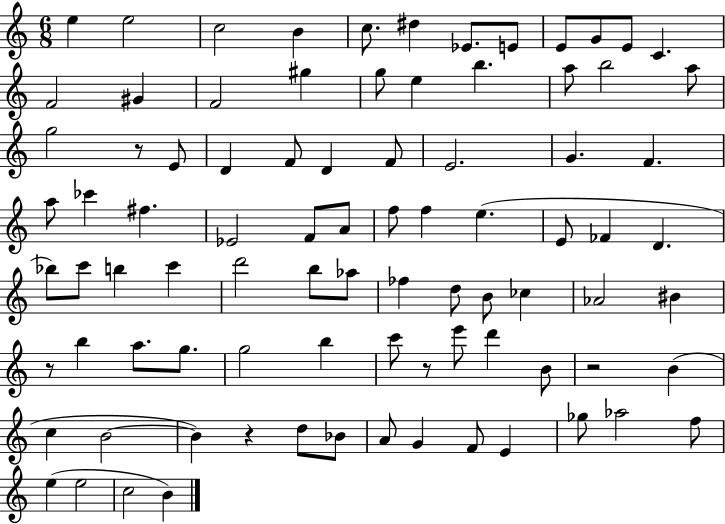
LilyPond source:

{
  \clef treble
  \numericTimeSignature
  \time 6/8
  \key c \major
  e''4 e''2 | c''2 b'4 | c''8. dis''4 ees'8. e'8 | e'8 g'8 e'8 c'4. | \break f'2 gis'4 | f'2 gis''4 | g''8 e''4 b''4. | a''8 b''2 a''8 | \break g''2 r8 e'8 | d'4 f'8 d'4 f'8 | e'2. | g'4. f'4. | \break a''8 ces'''4 fis''4. | ees'2 f'8 a'8 | f''8 f''4 e''4.( | e'8 fes'4 d'4. | \break bes''8) c'''8 b''4 c'''4 | d'''2 b''8 aes''8 | fes''4 d''8 b'8 ces''4 | aes'2 bis'4 | \break r8 b''4 a''8. g''8. | g''2 b''4 | c'''8 r8 e'''8 d'''4 b'8 | r2 b'4( | \break c''4 b'2~ | b'4) r4 d''8 bes'8 | a'8 g'4 f'8 e'4 | ges''8 aes''2 f''8 | \break e''4( e''2 | c''2 b'4) | \bar "|."
}